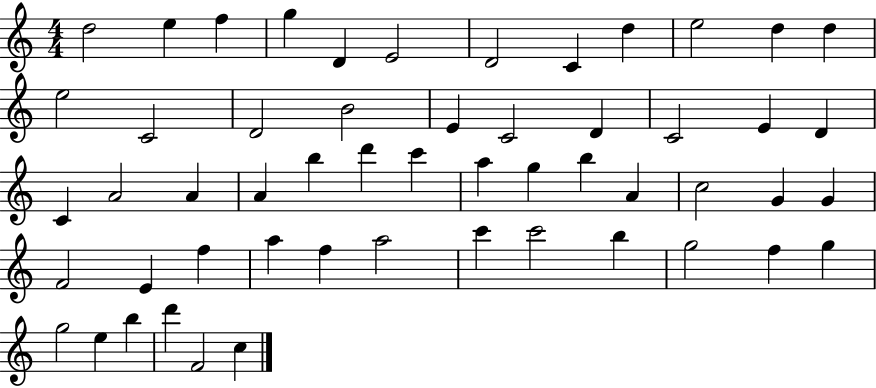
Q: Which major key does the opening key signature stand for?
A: C major